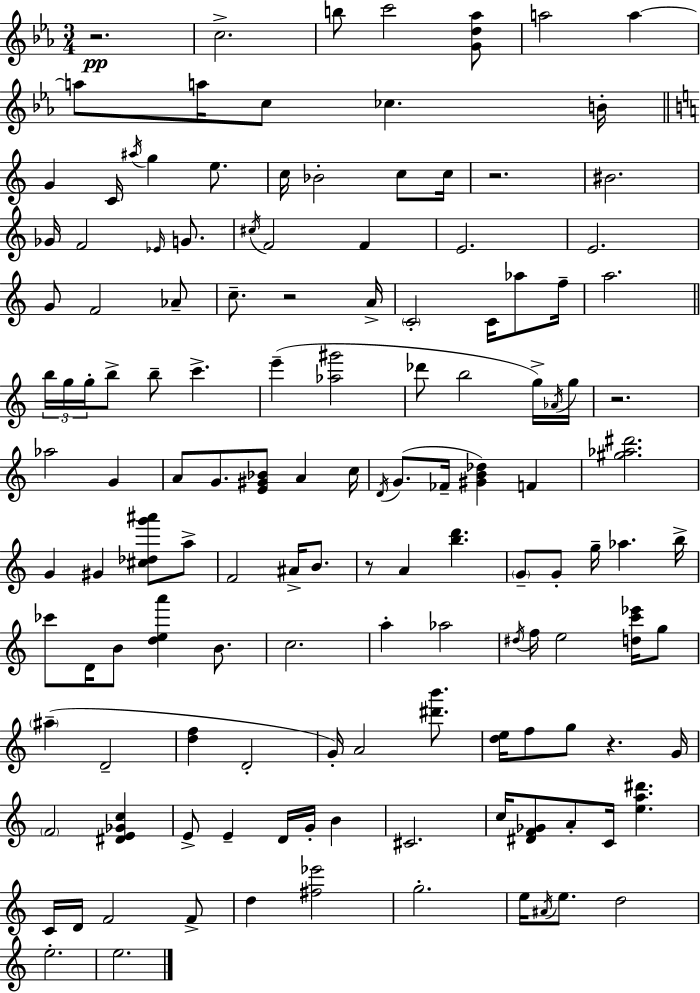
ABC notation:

X:1
T:
M:3/4
L:1/8
K:Cm
!pp!z6 | !accent!c6 | =b c'4 [Gda] | =a4 =a2- |
=a =a/2 c _c3 .=B/2 ||
K:C
G2 C/2 {/^a/2} g2 e3/2 | c/2 ._B4 c c/2 | z6 | ^B6 |
_G/2 F4 {_E/2} =G3/2 | {/^c/2} F4 F2 | E6 | E6 |
G F4 !tenuto!_A | !tenuto!c3/2 z4 !accent!A/2 | .C4 C/2 _a !tenuto!f/2 | a6 ||
K:C
(3b/2 g/2 .g/2 !accent!b !tenuto!b !accent!c'3 | (!tenuto!e'2 [_a^g']4 | _d' b4 !accent!g/2) {/_A/2} g/2 | z6 |
_a4 G2 | A G3/2 [E^G_B] A2 c/2 | {/D/2} (G3/2 !tenuto!_F/2 [^GB_d]2) =F2 | [^g_a^d']6 |
G2 ^G2 [^c_d=g'^a'] !accent!=a | F4 !accent!^A/2 B3/2 | z A2 [bd']3 | !tenuto!G .G !tenuto!g/2 _a3 !accent!b/2 |
_c' D/2 B [dea']2 B3/2 | c6 | .a2 _a4 | {/^d/2} f/2 e4 [=dc'_e']/2 g |
(!tenuto!^a2 !tenuto!D4 | [df]2 .D4 | .G/2) A4 [^d'b']3/2 | [de]/2 f g z3 G/2 |
F4 [^DE_Gc]2 | !accent!E !tenuto!E2 D/2 .G/2 B2 | ^C6 | c/2 [^DF_G] .A C/2 [ea^d']3 |
C/2 D/2 F4 !accent!F | d2 [^f_e']4 | .g6 | e/2 {/^A/2} e3/2 d4 |
.e6 | e6 |]